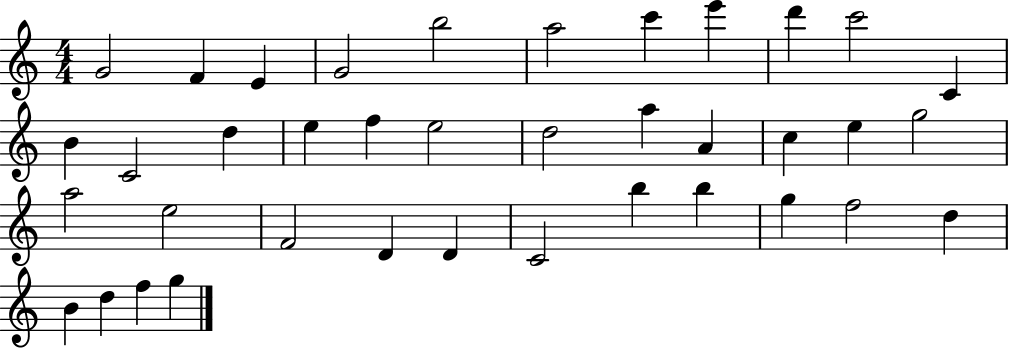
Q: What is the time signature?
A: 4/4